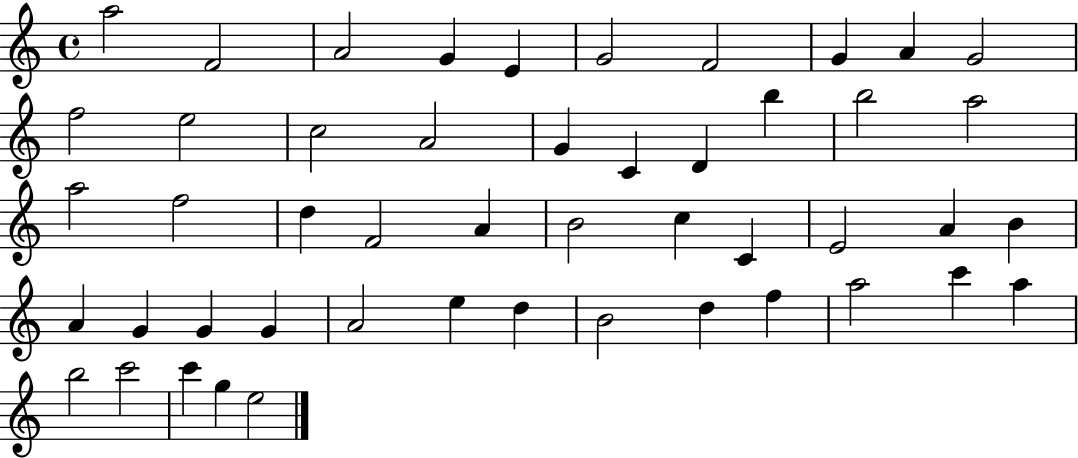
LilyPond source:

{
  \clef treble
  \time 4/4
  \defaultTimeSignature
  \key c \major
  a''2 f'2 | a'2 g'4 e'4 | g'2 f'2 | g'4 a'4 g'2 | \break f''2 e''2 | c''2 a'2 | g'4 c'4 d'4 b''4 | b''2 a''2 | \break a''2 f''2 | d''4 f'2 a'4 | b'2 c''4 c'4 | e'2 a'4 b'4 | \break a'4 g'4 g'4 g'4 | a'2 e''4 d''4 | b'2 d''4 f''4 | a''2 c'''4 a''4 | \break b''2 c'''2 | c'''4 g''4 e''2 | \bar "|."
}